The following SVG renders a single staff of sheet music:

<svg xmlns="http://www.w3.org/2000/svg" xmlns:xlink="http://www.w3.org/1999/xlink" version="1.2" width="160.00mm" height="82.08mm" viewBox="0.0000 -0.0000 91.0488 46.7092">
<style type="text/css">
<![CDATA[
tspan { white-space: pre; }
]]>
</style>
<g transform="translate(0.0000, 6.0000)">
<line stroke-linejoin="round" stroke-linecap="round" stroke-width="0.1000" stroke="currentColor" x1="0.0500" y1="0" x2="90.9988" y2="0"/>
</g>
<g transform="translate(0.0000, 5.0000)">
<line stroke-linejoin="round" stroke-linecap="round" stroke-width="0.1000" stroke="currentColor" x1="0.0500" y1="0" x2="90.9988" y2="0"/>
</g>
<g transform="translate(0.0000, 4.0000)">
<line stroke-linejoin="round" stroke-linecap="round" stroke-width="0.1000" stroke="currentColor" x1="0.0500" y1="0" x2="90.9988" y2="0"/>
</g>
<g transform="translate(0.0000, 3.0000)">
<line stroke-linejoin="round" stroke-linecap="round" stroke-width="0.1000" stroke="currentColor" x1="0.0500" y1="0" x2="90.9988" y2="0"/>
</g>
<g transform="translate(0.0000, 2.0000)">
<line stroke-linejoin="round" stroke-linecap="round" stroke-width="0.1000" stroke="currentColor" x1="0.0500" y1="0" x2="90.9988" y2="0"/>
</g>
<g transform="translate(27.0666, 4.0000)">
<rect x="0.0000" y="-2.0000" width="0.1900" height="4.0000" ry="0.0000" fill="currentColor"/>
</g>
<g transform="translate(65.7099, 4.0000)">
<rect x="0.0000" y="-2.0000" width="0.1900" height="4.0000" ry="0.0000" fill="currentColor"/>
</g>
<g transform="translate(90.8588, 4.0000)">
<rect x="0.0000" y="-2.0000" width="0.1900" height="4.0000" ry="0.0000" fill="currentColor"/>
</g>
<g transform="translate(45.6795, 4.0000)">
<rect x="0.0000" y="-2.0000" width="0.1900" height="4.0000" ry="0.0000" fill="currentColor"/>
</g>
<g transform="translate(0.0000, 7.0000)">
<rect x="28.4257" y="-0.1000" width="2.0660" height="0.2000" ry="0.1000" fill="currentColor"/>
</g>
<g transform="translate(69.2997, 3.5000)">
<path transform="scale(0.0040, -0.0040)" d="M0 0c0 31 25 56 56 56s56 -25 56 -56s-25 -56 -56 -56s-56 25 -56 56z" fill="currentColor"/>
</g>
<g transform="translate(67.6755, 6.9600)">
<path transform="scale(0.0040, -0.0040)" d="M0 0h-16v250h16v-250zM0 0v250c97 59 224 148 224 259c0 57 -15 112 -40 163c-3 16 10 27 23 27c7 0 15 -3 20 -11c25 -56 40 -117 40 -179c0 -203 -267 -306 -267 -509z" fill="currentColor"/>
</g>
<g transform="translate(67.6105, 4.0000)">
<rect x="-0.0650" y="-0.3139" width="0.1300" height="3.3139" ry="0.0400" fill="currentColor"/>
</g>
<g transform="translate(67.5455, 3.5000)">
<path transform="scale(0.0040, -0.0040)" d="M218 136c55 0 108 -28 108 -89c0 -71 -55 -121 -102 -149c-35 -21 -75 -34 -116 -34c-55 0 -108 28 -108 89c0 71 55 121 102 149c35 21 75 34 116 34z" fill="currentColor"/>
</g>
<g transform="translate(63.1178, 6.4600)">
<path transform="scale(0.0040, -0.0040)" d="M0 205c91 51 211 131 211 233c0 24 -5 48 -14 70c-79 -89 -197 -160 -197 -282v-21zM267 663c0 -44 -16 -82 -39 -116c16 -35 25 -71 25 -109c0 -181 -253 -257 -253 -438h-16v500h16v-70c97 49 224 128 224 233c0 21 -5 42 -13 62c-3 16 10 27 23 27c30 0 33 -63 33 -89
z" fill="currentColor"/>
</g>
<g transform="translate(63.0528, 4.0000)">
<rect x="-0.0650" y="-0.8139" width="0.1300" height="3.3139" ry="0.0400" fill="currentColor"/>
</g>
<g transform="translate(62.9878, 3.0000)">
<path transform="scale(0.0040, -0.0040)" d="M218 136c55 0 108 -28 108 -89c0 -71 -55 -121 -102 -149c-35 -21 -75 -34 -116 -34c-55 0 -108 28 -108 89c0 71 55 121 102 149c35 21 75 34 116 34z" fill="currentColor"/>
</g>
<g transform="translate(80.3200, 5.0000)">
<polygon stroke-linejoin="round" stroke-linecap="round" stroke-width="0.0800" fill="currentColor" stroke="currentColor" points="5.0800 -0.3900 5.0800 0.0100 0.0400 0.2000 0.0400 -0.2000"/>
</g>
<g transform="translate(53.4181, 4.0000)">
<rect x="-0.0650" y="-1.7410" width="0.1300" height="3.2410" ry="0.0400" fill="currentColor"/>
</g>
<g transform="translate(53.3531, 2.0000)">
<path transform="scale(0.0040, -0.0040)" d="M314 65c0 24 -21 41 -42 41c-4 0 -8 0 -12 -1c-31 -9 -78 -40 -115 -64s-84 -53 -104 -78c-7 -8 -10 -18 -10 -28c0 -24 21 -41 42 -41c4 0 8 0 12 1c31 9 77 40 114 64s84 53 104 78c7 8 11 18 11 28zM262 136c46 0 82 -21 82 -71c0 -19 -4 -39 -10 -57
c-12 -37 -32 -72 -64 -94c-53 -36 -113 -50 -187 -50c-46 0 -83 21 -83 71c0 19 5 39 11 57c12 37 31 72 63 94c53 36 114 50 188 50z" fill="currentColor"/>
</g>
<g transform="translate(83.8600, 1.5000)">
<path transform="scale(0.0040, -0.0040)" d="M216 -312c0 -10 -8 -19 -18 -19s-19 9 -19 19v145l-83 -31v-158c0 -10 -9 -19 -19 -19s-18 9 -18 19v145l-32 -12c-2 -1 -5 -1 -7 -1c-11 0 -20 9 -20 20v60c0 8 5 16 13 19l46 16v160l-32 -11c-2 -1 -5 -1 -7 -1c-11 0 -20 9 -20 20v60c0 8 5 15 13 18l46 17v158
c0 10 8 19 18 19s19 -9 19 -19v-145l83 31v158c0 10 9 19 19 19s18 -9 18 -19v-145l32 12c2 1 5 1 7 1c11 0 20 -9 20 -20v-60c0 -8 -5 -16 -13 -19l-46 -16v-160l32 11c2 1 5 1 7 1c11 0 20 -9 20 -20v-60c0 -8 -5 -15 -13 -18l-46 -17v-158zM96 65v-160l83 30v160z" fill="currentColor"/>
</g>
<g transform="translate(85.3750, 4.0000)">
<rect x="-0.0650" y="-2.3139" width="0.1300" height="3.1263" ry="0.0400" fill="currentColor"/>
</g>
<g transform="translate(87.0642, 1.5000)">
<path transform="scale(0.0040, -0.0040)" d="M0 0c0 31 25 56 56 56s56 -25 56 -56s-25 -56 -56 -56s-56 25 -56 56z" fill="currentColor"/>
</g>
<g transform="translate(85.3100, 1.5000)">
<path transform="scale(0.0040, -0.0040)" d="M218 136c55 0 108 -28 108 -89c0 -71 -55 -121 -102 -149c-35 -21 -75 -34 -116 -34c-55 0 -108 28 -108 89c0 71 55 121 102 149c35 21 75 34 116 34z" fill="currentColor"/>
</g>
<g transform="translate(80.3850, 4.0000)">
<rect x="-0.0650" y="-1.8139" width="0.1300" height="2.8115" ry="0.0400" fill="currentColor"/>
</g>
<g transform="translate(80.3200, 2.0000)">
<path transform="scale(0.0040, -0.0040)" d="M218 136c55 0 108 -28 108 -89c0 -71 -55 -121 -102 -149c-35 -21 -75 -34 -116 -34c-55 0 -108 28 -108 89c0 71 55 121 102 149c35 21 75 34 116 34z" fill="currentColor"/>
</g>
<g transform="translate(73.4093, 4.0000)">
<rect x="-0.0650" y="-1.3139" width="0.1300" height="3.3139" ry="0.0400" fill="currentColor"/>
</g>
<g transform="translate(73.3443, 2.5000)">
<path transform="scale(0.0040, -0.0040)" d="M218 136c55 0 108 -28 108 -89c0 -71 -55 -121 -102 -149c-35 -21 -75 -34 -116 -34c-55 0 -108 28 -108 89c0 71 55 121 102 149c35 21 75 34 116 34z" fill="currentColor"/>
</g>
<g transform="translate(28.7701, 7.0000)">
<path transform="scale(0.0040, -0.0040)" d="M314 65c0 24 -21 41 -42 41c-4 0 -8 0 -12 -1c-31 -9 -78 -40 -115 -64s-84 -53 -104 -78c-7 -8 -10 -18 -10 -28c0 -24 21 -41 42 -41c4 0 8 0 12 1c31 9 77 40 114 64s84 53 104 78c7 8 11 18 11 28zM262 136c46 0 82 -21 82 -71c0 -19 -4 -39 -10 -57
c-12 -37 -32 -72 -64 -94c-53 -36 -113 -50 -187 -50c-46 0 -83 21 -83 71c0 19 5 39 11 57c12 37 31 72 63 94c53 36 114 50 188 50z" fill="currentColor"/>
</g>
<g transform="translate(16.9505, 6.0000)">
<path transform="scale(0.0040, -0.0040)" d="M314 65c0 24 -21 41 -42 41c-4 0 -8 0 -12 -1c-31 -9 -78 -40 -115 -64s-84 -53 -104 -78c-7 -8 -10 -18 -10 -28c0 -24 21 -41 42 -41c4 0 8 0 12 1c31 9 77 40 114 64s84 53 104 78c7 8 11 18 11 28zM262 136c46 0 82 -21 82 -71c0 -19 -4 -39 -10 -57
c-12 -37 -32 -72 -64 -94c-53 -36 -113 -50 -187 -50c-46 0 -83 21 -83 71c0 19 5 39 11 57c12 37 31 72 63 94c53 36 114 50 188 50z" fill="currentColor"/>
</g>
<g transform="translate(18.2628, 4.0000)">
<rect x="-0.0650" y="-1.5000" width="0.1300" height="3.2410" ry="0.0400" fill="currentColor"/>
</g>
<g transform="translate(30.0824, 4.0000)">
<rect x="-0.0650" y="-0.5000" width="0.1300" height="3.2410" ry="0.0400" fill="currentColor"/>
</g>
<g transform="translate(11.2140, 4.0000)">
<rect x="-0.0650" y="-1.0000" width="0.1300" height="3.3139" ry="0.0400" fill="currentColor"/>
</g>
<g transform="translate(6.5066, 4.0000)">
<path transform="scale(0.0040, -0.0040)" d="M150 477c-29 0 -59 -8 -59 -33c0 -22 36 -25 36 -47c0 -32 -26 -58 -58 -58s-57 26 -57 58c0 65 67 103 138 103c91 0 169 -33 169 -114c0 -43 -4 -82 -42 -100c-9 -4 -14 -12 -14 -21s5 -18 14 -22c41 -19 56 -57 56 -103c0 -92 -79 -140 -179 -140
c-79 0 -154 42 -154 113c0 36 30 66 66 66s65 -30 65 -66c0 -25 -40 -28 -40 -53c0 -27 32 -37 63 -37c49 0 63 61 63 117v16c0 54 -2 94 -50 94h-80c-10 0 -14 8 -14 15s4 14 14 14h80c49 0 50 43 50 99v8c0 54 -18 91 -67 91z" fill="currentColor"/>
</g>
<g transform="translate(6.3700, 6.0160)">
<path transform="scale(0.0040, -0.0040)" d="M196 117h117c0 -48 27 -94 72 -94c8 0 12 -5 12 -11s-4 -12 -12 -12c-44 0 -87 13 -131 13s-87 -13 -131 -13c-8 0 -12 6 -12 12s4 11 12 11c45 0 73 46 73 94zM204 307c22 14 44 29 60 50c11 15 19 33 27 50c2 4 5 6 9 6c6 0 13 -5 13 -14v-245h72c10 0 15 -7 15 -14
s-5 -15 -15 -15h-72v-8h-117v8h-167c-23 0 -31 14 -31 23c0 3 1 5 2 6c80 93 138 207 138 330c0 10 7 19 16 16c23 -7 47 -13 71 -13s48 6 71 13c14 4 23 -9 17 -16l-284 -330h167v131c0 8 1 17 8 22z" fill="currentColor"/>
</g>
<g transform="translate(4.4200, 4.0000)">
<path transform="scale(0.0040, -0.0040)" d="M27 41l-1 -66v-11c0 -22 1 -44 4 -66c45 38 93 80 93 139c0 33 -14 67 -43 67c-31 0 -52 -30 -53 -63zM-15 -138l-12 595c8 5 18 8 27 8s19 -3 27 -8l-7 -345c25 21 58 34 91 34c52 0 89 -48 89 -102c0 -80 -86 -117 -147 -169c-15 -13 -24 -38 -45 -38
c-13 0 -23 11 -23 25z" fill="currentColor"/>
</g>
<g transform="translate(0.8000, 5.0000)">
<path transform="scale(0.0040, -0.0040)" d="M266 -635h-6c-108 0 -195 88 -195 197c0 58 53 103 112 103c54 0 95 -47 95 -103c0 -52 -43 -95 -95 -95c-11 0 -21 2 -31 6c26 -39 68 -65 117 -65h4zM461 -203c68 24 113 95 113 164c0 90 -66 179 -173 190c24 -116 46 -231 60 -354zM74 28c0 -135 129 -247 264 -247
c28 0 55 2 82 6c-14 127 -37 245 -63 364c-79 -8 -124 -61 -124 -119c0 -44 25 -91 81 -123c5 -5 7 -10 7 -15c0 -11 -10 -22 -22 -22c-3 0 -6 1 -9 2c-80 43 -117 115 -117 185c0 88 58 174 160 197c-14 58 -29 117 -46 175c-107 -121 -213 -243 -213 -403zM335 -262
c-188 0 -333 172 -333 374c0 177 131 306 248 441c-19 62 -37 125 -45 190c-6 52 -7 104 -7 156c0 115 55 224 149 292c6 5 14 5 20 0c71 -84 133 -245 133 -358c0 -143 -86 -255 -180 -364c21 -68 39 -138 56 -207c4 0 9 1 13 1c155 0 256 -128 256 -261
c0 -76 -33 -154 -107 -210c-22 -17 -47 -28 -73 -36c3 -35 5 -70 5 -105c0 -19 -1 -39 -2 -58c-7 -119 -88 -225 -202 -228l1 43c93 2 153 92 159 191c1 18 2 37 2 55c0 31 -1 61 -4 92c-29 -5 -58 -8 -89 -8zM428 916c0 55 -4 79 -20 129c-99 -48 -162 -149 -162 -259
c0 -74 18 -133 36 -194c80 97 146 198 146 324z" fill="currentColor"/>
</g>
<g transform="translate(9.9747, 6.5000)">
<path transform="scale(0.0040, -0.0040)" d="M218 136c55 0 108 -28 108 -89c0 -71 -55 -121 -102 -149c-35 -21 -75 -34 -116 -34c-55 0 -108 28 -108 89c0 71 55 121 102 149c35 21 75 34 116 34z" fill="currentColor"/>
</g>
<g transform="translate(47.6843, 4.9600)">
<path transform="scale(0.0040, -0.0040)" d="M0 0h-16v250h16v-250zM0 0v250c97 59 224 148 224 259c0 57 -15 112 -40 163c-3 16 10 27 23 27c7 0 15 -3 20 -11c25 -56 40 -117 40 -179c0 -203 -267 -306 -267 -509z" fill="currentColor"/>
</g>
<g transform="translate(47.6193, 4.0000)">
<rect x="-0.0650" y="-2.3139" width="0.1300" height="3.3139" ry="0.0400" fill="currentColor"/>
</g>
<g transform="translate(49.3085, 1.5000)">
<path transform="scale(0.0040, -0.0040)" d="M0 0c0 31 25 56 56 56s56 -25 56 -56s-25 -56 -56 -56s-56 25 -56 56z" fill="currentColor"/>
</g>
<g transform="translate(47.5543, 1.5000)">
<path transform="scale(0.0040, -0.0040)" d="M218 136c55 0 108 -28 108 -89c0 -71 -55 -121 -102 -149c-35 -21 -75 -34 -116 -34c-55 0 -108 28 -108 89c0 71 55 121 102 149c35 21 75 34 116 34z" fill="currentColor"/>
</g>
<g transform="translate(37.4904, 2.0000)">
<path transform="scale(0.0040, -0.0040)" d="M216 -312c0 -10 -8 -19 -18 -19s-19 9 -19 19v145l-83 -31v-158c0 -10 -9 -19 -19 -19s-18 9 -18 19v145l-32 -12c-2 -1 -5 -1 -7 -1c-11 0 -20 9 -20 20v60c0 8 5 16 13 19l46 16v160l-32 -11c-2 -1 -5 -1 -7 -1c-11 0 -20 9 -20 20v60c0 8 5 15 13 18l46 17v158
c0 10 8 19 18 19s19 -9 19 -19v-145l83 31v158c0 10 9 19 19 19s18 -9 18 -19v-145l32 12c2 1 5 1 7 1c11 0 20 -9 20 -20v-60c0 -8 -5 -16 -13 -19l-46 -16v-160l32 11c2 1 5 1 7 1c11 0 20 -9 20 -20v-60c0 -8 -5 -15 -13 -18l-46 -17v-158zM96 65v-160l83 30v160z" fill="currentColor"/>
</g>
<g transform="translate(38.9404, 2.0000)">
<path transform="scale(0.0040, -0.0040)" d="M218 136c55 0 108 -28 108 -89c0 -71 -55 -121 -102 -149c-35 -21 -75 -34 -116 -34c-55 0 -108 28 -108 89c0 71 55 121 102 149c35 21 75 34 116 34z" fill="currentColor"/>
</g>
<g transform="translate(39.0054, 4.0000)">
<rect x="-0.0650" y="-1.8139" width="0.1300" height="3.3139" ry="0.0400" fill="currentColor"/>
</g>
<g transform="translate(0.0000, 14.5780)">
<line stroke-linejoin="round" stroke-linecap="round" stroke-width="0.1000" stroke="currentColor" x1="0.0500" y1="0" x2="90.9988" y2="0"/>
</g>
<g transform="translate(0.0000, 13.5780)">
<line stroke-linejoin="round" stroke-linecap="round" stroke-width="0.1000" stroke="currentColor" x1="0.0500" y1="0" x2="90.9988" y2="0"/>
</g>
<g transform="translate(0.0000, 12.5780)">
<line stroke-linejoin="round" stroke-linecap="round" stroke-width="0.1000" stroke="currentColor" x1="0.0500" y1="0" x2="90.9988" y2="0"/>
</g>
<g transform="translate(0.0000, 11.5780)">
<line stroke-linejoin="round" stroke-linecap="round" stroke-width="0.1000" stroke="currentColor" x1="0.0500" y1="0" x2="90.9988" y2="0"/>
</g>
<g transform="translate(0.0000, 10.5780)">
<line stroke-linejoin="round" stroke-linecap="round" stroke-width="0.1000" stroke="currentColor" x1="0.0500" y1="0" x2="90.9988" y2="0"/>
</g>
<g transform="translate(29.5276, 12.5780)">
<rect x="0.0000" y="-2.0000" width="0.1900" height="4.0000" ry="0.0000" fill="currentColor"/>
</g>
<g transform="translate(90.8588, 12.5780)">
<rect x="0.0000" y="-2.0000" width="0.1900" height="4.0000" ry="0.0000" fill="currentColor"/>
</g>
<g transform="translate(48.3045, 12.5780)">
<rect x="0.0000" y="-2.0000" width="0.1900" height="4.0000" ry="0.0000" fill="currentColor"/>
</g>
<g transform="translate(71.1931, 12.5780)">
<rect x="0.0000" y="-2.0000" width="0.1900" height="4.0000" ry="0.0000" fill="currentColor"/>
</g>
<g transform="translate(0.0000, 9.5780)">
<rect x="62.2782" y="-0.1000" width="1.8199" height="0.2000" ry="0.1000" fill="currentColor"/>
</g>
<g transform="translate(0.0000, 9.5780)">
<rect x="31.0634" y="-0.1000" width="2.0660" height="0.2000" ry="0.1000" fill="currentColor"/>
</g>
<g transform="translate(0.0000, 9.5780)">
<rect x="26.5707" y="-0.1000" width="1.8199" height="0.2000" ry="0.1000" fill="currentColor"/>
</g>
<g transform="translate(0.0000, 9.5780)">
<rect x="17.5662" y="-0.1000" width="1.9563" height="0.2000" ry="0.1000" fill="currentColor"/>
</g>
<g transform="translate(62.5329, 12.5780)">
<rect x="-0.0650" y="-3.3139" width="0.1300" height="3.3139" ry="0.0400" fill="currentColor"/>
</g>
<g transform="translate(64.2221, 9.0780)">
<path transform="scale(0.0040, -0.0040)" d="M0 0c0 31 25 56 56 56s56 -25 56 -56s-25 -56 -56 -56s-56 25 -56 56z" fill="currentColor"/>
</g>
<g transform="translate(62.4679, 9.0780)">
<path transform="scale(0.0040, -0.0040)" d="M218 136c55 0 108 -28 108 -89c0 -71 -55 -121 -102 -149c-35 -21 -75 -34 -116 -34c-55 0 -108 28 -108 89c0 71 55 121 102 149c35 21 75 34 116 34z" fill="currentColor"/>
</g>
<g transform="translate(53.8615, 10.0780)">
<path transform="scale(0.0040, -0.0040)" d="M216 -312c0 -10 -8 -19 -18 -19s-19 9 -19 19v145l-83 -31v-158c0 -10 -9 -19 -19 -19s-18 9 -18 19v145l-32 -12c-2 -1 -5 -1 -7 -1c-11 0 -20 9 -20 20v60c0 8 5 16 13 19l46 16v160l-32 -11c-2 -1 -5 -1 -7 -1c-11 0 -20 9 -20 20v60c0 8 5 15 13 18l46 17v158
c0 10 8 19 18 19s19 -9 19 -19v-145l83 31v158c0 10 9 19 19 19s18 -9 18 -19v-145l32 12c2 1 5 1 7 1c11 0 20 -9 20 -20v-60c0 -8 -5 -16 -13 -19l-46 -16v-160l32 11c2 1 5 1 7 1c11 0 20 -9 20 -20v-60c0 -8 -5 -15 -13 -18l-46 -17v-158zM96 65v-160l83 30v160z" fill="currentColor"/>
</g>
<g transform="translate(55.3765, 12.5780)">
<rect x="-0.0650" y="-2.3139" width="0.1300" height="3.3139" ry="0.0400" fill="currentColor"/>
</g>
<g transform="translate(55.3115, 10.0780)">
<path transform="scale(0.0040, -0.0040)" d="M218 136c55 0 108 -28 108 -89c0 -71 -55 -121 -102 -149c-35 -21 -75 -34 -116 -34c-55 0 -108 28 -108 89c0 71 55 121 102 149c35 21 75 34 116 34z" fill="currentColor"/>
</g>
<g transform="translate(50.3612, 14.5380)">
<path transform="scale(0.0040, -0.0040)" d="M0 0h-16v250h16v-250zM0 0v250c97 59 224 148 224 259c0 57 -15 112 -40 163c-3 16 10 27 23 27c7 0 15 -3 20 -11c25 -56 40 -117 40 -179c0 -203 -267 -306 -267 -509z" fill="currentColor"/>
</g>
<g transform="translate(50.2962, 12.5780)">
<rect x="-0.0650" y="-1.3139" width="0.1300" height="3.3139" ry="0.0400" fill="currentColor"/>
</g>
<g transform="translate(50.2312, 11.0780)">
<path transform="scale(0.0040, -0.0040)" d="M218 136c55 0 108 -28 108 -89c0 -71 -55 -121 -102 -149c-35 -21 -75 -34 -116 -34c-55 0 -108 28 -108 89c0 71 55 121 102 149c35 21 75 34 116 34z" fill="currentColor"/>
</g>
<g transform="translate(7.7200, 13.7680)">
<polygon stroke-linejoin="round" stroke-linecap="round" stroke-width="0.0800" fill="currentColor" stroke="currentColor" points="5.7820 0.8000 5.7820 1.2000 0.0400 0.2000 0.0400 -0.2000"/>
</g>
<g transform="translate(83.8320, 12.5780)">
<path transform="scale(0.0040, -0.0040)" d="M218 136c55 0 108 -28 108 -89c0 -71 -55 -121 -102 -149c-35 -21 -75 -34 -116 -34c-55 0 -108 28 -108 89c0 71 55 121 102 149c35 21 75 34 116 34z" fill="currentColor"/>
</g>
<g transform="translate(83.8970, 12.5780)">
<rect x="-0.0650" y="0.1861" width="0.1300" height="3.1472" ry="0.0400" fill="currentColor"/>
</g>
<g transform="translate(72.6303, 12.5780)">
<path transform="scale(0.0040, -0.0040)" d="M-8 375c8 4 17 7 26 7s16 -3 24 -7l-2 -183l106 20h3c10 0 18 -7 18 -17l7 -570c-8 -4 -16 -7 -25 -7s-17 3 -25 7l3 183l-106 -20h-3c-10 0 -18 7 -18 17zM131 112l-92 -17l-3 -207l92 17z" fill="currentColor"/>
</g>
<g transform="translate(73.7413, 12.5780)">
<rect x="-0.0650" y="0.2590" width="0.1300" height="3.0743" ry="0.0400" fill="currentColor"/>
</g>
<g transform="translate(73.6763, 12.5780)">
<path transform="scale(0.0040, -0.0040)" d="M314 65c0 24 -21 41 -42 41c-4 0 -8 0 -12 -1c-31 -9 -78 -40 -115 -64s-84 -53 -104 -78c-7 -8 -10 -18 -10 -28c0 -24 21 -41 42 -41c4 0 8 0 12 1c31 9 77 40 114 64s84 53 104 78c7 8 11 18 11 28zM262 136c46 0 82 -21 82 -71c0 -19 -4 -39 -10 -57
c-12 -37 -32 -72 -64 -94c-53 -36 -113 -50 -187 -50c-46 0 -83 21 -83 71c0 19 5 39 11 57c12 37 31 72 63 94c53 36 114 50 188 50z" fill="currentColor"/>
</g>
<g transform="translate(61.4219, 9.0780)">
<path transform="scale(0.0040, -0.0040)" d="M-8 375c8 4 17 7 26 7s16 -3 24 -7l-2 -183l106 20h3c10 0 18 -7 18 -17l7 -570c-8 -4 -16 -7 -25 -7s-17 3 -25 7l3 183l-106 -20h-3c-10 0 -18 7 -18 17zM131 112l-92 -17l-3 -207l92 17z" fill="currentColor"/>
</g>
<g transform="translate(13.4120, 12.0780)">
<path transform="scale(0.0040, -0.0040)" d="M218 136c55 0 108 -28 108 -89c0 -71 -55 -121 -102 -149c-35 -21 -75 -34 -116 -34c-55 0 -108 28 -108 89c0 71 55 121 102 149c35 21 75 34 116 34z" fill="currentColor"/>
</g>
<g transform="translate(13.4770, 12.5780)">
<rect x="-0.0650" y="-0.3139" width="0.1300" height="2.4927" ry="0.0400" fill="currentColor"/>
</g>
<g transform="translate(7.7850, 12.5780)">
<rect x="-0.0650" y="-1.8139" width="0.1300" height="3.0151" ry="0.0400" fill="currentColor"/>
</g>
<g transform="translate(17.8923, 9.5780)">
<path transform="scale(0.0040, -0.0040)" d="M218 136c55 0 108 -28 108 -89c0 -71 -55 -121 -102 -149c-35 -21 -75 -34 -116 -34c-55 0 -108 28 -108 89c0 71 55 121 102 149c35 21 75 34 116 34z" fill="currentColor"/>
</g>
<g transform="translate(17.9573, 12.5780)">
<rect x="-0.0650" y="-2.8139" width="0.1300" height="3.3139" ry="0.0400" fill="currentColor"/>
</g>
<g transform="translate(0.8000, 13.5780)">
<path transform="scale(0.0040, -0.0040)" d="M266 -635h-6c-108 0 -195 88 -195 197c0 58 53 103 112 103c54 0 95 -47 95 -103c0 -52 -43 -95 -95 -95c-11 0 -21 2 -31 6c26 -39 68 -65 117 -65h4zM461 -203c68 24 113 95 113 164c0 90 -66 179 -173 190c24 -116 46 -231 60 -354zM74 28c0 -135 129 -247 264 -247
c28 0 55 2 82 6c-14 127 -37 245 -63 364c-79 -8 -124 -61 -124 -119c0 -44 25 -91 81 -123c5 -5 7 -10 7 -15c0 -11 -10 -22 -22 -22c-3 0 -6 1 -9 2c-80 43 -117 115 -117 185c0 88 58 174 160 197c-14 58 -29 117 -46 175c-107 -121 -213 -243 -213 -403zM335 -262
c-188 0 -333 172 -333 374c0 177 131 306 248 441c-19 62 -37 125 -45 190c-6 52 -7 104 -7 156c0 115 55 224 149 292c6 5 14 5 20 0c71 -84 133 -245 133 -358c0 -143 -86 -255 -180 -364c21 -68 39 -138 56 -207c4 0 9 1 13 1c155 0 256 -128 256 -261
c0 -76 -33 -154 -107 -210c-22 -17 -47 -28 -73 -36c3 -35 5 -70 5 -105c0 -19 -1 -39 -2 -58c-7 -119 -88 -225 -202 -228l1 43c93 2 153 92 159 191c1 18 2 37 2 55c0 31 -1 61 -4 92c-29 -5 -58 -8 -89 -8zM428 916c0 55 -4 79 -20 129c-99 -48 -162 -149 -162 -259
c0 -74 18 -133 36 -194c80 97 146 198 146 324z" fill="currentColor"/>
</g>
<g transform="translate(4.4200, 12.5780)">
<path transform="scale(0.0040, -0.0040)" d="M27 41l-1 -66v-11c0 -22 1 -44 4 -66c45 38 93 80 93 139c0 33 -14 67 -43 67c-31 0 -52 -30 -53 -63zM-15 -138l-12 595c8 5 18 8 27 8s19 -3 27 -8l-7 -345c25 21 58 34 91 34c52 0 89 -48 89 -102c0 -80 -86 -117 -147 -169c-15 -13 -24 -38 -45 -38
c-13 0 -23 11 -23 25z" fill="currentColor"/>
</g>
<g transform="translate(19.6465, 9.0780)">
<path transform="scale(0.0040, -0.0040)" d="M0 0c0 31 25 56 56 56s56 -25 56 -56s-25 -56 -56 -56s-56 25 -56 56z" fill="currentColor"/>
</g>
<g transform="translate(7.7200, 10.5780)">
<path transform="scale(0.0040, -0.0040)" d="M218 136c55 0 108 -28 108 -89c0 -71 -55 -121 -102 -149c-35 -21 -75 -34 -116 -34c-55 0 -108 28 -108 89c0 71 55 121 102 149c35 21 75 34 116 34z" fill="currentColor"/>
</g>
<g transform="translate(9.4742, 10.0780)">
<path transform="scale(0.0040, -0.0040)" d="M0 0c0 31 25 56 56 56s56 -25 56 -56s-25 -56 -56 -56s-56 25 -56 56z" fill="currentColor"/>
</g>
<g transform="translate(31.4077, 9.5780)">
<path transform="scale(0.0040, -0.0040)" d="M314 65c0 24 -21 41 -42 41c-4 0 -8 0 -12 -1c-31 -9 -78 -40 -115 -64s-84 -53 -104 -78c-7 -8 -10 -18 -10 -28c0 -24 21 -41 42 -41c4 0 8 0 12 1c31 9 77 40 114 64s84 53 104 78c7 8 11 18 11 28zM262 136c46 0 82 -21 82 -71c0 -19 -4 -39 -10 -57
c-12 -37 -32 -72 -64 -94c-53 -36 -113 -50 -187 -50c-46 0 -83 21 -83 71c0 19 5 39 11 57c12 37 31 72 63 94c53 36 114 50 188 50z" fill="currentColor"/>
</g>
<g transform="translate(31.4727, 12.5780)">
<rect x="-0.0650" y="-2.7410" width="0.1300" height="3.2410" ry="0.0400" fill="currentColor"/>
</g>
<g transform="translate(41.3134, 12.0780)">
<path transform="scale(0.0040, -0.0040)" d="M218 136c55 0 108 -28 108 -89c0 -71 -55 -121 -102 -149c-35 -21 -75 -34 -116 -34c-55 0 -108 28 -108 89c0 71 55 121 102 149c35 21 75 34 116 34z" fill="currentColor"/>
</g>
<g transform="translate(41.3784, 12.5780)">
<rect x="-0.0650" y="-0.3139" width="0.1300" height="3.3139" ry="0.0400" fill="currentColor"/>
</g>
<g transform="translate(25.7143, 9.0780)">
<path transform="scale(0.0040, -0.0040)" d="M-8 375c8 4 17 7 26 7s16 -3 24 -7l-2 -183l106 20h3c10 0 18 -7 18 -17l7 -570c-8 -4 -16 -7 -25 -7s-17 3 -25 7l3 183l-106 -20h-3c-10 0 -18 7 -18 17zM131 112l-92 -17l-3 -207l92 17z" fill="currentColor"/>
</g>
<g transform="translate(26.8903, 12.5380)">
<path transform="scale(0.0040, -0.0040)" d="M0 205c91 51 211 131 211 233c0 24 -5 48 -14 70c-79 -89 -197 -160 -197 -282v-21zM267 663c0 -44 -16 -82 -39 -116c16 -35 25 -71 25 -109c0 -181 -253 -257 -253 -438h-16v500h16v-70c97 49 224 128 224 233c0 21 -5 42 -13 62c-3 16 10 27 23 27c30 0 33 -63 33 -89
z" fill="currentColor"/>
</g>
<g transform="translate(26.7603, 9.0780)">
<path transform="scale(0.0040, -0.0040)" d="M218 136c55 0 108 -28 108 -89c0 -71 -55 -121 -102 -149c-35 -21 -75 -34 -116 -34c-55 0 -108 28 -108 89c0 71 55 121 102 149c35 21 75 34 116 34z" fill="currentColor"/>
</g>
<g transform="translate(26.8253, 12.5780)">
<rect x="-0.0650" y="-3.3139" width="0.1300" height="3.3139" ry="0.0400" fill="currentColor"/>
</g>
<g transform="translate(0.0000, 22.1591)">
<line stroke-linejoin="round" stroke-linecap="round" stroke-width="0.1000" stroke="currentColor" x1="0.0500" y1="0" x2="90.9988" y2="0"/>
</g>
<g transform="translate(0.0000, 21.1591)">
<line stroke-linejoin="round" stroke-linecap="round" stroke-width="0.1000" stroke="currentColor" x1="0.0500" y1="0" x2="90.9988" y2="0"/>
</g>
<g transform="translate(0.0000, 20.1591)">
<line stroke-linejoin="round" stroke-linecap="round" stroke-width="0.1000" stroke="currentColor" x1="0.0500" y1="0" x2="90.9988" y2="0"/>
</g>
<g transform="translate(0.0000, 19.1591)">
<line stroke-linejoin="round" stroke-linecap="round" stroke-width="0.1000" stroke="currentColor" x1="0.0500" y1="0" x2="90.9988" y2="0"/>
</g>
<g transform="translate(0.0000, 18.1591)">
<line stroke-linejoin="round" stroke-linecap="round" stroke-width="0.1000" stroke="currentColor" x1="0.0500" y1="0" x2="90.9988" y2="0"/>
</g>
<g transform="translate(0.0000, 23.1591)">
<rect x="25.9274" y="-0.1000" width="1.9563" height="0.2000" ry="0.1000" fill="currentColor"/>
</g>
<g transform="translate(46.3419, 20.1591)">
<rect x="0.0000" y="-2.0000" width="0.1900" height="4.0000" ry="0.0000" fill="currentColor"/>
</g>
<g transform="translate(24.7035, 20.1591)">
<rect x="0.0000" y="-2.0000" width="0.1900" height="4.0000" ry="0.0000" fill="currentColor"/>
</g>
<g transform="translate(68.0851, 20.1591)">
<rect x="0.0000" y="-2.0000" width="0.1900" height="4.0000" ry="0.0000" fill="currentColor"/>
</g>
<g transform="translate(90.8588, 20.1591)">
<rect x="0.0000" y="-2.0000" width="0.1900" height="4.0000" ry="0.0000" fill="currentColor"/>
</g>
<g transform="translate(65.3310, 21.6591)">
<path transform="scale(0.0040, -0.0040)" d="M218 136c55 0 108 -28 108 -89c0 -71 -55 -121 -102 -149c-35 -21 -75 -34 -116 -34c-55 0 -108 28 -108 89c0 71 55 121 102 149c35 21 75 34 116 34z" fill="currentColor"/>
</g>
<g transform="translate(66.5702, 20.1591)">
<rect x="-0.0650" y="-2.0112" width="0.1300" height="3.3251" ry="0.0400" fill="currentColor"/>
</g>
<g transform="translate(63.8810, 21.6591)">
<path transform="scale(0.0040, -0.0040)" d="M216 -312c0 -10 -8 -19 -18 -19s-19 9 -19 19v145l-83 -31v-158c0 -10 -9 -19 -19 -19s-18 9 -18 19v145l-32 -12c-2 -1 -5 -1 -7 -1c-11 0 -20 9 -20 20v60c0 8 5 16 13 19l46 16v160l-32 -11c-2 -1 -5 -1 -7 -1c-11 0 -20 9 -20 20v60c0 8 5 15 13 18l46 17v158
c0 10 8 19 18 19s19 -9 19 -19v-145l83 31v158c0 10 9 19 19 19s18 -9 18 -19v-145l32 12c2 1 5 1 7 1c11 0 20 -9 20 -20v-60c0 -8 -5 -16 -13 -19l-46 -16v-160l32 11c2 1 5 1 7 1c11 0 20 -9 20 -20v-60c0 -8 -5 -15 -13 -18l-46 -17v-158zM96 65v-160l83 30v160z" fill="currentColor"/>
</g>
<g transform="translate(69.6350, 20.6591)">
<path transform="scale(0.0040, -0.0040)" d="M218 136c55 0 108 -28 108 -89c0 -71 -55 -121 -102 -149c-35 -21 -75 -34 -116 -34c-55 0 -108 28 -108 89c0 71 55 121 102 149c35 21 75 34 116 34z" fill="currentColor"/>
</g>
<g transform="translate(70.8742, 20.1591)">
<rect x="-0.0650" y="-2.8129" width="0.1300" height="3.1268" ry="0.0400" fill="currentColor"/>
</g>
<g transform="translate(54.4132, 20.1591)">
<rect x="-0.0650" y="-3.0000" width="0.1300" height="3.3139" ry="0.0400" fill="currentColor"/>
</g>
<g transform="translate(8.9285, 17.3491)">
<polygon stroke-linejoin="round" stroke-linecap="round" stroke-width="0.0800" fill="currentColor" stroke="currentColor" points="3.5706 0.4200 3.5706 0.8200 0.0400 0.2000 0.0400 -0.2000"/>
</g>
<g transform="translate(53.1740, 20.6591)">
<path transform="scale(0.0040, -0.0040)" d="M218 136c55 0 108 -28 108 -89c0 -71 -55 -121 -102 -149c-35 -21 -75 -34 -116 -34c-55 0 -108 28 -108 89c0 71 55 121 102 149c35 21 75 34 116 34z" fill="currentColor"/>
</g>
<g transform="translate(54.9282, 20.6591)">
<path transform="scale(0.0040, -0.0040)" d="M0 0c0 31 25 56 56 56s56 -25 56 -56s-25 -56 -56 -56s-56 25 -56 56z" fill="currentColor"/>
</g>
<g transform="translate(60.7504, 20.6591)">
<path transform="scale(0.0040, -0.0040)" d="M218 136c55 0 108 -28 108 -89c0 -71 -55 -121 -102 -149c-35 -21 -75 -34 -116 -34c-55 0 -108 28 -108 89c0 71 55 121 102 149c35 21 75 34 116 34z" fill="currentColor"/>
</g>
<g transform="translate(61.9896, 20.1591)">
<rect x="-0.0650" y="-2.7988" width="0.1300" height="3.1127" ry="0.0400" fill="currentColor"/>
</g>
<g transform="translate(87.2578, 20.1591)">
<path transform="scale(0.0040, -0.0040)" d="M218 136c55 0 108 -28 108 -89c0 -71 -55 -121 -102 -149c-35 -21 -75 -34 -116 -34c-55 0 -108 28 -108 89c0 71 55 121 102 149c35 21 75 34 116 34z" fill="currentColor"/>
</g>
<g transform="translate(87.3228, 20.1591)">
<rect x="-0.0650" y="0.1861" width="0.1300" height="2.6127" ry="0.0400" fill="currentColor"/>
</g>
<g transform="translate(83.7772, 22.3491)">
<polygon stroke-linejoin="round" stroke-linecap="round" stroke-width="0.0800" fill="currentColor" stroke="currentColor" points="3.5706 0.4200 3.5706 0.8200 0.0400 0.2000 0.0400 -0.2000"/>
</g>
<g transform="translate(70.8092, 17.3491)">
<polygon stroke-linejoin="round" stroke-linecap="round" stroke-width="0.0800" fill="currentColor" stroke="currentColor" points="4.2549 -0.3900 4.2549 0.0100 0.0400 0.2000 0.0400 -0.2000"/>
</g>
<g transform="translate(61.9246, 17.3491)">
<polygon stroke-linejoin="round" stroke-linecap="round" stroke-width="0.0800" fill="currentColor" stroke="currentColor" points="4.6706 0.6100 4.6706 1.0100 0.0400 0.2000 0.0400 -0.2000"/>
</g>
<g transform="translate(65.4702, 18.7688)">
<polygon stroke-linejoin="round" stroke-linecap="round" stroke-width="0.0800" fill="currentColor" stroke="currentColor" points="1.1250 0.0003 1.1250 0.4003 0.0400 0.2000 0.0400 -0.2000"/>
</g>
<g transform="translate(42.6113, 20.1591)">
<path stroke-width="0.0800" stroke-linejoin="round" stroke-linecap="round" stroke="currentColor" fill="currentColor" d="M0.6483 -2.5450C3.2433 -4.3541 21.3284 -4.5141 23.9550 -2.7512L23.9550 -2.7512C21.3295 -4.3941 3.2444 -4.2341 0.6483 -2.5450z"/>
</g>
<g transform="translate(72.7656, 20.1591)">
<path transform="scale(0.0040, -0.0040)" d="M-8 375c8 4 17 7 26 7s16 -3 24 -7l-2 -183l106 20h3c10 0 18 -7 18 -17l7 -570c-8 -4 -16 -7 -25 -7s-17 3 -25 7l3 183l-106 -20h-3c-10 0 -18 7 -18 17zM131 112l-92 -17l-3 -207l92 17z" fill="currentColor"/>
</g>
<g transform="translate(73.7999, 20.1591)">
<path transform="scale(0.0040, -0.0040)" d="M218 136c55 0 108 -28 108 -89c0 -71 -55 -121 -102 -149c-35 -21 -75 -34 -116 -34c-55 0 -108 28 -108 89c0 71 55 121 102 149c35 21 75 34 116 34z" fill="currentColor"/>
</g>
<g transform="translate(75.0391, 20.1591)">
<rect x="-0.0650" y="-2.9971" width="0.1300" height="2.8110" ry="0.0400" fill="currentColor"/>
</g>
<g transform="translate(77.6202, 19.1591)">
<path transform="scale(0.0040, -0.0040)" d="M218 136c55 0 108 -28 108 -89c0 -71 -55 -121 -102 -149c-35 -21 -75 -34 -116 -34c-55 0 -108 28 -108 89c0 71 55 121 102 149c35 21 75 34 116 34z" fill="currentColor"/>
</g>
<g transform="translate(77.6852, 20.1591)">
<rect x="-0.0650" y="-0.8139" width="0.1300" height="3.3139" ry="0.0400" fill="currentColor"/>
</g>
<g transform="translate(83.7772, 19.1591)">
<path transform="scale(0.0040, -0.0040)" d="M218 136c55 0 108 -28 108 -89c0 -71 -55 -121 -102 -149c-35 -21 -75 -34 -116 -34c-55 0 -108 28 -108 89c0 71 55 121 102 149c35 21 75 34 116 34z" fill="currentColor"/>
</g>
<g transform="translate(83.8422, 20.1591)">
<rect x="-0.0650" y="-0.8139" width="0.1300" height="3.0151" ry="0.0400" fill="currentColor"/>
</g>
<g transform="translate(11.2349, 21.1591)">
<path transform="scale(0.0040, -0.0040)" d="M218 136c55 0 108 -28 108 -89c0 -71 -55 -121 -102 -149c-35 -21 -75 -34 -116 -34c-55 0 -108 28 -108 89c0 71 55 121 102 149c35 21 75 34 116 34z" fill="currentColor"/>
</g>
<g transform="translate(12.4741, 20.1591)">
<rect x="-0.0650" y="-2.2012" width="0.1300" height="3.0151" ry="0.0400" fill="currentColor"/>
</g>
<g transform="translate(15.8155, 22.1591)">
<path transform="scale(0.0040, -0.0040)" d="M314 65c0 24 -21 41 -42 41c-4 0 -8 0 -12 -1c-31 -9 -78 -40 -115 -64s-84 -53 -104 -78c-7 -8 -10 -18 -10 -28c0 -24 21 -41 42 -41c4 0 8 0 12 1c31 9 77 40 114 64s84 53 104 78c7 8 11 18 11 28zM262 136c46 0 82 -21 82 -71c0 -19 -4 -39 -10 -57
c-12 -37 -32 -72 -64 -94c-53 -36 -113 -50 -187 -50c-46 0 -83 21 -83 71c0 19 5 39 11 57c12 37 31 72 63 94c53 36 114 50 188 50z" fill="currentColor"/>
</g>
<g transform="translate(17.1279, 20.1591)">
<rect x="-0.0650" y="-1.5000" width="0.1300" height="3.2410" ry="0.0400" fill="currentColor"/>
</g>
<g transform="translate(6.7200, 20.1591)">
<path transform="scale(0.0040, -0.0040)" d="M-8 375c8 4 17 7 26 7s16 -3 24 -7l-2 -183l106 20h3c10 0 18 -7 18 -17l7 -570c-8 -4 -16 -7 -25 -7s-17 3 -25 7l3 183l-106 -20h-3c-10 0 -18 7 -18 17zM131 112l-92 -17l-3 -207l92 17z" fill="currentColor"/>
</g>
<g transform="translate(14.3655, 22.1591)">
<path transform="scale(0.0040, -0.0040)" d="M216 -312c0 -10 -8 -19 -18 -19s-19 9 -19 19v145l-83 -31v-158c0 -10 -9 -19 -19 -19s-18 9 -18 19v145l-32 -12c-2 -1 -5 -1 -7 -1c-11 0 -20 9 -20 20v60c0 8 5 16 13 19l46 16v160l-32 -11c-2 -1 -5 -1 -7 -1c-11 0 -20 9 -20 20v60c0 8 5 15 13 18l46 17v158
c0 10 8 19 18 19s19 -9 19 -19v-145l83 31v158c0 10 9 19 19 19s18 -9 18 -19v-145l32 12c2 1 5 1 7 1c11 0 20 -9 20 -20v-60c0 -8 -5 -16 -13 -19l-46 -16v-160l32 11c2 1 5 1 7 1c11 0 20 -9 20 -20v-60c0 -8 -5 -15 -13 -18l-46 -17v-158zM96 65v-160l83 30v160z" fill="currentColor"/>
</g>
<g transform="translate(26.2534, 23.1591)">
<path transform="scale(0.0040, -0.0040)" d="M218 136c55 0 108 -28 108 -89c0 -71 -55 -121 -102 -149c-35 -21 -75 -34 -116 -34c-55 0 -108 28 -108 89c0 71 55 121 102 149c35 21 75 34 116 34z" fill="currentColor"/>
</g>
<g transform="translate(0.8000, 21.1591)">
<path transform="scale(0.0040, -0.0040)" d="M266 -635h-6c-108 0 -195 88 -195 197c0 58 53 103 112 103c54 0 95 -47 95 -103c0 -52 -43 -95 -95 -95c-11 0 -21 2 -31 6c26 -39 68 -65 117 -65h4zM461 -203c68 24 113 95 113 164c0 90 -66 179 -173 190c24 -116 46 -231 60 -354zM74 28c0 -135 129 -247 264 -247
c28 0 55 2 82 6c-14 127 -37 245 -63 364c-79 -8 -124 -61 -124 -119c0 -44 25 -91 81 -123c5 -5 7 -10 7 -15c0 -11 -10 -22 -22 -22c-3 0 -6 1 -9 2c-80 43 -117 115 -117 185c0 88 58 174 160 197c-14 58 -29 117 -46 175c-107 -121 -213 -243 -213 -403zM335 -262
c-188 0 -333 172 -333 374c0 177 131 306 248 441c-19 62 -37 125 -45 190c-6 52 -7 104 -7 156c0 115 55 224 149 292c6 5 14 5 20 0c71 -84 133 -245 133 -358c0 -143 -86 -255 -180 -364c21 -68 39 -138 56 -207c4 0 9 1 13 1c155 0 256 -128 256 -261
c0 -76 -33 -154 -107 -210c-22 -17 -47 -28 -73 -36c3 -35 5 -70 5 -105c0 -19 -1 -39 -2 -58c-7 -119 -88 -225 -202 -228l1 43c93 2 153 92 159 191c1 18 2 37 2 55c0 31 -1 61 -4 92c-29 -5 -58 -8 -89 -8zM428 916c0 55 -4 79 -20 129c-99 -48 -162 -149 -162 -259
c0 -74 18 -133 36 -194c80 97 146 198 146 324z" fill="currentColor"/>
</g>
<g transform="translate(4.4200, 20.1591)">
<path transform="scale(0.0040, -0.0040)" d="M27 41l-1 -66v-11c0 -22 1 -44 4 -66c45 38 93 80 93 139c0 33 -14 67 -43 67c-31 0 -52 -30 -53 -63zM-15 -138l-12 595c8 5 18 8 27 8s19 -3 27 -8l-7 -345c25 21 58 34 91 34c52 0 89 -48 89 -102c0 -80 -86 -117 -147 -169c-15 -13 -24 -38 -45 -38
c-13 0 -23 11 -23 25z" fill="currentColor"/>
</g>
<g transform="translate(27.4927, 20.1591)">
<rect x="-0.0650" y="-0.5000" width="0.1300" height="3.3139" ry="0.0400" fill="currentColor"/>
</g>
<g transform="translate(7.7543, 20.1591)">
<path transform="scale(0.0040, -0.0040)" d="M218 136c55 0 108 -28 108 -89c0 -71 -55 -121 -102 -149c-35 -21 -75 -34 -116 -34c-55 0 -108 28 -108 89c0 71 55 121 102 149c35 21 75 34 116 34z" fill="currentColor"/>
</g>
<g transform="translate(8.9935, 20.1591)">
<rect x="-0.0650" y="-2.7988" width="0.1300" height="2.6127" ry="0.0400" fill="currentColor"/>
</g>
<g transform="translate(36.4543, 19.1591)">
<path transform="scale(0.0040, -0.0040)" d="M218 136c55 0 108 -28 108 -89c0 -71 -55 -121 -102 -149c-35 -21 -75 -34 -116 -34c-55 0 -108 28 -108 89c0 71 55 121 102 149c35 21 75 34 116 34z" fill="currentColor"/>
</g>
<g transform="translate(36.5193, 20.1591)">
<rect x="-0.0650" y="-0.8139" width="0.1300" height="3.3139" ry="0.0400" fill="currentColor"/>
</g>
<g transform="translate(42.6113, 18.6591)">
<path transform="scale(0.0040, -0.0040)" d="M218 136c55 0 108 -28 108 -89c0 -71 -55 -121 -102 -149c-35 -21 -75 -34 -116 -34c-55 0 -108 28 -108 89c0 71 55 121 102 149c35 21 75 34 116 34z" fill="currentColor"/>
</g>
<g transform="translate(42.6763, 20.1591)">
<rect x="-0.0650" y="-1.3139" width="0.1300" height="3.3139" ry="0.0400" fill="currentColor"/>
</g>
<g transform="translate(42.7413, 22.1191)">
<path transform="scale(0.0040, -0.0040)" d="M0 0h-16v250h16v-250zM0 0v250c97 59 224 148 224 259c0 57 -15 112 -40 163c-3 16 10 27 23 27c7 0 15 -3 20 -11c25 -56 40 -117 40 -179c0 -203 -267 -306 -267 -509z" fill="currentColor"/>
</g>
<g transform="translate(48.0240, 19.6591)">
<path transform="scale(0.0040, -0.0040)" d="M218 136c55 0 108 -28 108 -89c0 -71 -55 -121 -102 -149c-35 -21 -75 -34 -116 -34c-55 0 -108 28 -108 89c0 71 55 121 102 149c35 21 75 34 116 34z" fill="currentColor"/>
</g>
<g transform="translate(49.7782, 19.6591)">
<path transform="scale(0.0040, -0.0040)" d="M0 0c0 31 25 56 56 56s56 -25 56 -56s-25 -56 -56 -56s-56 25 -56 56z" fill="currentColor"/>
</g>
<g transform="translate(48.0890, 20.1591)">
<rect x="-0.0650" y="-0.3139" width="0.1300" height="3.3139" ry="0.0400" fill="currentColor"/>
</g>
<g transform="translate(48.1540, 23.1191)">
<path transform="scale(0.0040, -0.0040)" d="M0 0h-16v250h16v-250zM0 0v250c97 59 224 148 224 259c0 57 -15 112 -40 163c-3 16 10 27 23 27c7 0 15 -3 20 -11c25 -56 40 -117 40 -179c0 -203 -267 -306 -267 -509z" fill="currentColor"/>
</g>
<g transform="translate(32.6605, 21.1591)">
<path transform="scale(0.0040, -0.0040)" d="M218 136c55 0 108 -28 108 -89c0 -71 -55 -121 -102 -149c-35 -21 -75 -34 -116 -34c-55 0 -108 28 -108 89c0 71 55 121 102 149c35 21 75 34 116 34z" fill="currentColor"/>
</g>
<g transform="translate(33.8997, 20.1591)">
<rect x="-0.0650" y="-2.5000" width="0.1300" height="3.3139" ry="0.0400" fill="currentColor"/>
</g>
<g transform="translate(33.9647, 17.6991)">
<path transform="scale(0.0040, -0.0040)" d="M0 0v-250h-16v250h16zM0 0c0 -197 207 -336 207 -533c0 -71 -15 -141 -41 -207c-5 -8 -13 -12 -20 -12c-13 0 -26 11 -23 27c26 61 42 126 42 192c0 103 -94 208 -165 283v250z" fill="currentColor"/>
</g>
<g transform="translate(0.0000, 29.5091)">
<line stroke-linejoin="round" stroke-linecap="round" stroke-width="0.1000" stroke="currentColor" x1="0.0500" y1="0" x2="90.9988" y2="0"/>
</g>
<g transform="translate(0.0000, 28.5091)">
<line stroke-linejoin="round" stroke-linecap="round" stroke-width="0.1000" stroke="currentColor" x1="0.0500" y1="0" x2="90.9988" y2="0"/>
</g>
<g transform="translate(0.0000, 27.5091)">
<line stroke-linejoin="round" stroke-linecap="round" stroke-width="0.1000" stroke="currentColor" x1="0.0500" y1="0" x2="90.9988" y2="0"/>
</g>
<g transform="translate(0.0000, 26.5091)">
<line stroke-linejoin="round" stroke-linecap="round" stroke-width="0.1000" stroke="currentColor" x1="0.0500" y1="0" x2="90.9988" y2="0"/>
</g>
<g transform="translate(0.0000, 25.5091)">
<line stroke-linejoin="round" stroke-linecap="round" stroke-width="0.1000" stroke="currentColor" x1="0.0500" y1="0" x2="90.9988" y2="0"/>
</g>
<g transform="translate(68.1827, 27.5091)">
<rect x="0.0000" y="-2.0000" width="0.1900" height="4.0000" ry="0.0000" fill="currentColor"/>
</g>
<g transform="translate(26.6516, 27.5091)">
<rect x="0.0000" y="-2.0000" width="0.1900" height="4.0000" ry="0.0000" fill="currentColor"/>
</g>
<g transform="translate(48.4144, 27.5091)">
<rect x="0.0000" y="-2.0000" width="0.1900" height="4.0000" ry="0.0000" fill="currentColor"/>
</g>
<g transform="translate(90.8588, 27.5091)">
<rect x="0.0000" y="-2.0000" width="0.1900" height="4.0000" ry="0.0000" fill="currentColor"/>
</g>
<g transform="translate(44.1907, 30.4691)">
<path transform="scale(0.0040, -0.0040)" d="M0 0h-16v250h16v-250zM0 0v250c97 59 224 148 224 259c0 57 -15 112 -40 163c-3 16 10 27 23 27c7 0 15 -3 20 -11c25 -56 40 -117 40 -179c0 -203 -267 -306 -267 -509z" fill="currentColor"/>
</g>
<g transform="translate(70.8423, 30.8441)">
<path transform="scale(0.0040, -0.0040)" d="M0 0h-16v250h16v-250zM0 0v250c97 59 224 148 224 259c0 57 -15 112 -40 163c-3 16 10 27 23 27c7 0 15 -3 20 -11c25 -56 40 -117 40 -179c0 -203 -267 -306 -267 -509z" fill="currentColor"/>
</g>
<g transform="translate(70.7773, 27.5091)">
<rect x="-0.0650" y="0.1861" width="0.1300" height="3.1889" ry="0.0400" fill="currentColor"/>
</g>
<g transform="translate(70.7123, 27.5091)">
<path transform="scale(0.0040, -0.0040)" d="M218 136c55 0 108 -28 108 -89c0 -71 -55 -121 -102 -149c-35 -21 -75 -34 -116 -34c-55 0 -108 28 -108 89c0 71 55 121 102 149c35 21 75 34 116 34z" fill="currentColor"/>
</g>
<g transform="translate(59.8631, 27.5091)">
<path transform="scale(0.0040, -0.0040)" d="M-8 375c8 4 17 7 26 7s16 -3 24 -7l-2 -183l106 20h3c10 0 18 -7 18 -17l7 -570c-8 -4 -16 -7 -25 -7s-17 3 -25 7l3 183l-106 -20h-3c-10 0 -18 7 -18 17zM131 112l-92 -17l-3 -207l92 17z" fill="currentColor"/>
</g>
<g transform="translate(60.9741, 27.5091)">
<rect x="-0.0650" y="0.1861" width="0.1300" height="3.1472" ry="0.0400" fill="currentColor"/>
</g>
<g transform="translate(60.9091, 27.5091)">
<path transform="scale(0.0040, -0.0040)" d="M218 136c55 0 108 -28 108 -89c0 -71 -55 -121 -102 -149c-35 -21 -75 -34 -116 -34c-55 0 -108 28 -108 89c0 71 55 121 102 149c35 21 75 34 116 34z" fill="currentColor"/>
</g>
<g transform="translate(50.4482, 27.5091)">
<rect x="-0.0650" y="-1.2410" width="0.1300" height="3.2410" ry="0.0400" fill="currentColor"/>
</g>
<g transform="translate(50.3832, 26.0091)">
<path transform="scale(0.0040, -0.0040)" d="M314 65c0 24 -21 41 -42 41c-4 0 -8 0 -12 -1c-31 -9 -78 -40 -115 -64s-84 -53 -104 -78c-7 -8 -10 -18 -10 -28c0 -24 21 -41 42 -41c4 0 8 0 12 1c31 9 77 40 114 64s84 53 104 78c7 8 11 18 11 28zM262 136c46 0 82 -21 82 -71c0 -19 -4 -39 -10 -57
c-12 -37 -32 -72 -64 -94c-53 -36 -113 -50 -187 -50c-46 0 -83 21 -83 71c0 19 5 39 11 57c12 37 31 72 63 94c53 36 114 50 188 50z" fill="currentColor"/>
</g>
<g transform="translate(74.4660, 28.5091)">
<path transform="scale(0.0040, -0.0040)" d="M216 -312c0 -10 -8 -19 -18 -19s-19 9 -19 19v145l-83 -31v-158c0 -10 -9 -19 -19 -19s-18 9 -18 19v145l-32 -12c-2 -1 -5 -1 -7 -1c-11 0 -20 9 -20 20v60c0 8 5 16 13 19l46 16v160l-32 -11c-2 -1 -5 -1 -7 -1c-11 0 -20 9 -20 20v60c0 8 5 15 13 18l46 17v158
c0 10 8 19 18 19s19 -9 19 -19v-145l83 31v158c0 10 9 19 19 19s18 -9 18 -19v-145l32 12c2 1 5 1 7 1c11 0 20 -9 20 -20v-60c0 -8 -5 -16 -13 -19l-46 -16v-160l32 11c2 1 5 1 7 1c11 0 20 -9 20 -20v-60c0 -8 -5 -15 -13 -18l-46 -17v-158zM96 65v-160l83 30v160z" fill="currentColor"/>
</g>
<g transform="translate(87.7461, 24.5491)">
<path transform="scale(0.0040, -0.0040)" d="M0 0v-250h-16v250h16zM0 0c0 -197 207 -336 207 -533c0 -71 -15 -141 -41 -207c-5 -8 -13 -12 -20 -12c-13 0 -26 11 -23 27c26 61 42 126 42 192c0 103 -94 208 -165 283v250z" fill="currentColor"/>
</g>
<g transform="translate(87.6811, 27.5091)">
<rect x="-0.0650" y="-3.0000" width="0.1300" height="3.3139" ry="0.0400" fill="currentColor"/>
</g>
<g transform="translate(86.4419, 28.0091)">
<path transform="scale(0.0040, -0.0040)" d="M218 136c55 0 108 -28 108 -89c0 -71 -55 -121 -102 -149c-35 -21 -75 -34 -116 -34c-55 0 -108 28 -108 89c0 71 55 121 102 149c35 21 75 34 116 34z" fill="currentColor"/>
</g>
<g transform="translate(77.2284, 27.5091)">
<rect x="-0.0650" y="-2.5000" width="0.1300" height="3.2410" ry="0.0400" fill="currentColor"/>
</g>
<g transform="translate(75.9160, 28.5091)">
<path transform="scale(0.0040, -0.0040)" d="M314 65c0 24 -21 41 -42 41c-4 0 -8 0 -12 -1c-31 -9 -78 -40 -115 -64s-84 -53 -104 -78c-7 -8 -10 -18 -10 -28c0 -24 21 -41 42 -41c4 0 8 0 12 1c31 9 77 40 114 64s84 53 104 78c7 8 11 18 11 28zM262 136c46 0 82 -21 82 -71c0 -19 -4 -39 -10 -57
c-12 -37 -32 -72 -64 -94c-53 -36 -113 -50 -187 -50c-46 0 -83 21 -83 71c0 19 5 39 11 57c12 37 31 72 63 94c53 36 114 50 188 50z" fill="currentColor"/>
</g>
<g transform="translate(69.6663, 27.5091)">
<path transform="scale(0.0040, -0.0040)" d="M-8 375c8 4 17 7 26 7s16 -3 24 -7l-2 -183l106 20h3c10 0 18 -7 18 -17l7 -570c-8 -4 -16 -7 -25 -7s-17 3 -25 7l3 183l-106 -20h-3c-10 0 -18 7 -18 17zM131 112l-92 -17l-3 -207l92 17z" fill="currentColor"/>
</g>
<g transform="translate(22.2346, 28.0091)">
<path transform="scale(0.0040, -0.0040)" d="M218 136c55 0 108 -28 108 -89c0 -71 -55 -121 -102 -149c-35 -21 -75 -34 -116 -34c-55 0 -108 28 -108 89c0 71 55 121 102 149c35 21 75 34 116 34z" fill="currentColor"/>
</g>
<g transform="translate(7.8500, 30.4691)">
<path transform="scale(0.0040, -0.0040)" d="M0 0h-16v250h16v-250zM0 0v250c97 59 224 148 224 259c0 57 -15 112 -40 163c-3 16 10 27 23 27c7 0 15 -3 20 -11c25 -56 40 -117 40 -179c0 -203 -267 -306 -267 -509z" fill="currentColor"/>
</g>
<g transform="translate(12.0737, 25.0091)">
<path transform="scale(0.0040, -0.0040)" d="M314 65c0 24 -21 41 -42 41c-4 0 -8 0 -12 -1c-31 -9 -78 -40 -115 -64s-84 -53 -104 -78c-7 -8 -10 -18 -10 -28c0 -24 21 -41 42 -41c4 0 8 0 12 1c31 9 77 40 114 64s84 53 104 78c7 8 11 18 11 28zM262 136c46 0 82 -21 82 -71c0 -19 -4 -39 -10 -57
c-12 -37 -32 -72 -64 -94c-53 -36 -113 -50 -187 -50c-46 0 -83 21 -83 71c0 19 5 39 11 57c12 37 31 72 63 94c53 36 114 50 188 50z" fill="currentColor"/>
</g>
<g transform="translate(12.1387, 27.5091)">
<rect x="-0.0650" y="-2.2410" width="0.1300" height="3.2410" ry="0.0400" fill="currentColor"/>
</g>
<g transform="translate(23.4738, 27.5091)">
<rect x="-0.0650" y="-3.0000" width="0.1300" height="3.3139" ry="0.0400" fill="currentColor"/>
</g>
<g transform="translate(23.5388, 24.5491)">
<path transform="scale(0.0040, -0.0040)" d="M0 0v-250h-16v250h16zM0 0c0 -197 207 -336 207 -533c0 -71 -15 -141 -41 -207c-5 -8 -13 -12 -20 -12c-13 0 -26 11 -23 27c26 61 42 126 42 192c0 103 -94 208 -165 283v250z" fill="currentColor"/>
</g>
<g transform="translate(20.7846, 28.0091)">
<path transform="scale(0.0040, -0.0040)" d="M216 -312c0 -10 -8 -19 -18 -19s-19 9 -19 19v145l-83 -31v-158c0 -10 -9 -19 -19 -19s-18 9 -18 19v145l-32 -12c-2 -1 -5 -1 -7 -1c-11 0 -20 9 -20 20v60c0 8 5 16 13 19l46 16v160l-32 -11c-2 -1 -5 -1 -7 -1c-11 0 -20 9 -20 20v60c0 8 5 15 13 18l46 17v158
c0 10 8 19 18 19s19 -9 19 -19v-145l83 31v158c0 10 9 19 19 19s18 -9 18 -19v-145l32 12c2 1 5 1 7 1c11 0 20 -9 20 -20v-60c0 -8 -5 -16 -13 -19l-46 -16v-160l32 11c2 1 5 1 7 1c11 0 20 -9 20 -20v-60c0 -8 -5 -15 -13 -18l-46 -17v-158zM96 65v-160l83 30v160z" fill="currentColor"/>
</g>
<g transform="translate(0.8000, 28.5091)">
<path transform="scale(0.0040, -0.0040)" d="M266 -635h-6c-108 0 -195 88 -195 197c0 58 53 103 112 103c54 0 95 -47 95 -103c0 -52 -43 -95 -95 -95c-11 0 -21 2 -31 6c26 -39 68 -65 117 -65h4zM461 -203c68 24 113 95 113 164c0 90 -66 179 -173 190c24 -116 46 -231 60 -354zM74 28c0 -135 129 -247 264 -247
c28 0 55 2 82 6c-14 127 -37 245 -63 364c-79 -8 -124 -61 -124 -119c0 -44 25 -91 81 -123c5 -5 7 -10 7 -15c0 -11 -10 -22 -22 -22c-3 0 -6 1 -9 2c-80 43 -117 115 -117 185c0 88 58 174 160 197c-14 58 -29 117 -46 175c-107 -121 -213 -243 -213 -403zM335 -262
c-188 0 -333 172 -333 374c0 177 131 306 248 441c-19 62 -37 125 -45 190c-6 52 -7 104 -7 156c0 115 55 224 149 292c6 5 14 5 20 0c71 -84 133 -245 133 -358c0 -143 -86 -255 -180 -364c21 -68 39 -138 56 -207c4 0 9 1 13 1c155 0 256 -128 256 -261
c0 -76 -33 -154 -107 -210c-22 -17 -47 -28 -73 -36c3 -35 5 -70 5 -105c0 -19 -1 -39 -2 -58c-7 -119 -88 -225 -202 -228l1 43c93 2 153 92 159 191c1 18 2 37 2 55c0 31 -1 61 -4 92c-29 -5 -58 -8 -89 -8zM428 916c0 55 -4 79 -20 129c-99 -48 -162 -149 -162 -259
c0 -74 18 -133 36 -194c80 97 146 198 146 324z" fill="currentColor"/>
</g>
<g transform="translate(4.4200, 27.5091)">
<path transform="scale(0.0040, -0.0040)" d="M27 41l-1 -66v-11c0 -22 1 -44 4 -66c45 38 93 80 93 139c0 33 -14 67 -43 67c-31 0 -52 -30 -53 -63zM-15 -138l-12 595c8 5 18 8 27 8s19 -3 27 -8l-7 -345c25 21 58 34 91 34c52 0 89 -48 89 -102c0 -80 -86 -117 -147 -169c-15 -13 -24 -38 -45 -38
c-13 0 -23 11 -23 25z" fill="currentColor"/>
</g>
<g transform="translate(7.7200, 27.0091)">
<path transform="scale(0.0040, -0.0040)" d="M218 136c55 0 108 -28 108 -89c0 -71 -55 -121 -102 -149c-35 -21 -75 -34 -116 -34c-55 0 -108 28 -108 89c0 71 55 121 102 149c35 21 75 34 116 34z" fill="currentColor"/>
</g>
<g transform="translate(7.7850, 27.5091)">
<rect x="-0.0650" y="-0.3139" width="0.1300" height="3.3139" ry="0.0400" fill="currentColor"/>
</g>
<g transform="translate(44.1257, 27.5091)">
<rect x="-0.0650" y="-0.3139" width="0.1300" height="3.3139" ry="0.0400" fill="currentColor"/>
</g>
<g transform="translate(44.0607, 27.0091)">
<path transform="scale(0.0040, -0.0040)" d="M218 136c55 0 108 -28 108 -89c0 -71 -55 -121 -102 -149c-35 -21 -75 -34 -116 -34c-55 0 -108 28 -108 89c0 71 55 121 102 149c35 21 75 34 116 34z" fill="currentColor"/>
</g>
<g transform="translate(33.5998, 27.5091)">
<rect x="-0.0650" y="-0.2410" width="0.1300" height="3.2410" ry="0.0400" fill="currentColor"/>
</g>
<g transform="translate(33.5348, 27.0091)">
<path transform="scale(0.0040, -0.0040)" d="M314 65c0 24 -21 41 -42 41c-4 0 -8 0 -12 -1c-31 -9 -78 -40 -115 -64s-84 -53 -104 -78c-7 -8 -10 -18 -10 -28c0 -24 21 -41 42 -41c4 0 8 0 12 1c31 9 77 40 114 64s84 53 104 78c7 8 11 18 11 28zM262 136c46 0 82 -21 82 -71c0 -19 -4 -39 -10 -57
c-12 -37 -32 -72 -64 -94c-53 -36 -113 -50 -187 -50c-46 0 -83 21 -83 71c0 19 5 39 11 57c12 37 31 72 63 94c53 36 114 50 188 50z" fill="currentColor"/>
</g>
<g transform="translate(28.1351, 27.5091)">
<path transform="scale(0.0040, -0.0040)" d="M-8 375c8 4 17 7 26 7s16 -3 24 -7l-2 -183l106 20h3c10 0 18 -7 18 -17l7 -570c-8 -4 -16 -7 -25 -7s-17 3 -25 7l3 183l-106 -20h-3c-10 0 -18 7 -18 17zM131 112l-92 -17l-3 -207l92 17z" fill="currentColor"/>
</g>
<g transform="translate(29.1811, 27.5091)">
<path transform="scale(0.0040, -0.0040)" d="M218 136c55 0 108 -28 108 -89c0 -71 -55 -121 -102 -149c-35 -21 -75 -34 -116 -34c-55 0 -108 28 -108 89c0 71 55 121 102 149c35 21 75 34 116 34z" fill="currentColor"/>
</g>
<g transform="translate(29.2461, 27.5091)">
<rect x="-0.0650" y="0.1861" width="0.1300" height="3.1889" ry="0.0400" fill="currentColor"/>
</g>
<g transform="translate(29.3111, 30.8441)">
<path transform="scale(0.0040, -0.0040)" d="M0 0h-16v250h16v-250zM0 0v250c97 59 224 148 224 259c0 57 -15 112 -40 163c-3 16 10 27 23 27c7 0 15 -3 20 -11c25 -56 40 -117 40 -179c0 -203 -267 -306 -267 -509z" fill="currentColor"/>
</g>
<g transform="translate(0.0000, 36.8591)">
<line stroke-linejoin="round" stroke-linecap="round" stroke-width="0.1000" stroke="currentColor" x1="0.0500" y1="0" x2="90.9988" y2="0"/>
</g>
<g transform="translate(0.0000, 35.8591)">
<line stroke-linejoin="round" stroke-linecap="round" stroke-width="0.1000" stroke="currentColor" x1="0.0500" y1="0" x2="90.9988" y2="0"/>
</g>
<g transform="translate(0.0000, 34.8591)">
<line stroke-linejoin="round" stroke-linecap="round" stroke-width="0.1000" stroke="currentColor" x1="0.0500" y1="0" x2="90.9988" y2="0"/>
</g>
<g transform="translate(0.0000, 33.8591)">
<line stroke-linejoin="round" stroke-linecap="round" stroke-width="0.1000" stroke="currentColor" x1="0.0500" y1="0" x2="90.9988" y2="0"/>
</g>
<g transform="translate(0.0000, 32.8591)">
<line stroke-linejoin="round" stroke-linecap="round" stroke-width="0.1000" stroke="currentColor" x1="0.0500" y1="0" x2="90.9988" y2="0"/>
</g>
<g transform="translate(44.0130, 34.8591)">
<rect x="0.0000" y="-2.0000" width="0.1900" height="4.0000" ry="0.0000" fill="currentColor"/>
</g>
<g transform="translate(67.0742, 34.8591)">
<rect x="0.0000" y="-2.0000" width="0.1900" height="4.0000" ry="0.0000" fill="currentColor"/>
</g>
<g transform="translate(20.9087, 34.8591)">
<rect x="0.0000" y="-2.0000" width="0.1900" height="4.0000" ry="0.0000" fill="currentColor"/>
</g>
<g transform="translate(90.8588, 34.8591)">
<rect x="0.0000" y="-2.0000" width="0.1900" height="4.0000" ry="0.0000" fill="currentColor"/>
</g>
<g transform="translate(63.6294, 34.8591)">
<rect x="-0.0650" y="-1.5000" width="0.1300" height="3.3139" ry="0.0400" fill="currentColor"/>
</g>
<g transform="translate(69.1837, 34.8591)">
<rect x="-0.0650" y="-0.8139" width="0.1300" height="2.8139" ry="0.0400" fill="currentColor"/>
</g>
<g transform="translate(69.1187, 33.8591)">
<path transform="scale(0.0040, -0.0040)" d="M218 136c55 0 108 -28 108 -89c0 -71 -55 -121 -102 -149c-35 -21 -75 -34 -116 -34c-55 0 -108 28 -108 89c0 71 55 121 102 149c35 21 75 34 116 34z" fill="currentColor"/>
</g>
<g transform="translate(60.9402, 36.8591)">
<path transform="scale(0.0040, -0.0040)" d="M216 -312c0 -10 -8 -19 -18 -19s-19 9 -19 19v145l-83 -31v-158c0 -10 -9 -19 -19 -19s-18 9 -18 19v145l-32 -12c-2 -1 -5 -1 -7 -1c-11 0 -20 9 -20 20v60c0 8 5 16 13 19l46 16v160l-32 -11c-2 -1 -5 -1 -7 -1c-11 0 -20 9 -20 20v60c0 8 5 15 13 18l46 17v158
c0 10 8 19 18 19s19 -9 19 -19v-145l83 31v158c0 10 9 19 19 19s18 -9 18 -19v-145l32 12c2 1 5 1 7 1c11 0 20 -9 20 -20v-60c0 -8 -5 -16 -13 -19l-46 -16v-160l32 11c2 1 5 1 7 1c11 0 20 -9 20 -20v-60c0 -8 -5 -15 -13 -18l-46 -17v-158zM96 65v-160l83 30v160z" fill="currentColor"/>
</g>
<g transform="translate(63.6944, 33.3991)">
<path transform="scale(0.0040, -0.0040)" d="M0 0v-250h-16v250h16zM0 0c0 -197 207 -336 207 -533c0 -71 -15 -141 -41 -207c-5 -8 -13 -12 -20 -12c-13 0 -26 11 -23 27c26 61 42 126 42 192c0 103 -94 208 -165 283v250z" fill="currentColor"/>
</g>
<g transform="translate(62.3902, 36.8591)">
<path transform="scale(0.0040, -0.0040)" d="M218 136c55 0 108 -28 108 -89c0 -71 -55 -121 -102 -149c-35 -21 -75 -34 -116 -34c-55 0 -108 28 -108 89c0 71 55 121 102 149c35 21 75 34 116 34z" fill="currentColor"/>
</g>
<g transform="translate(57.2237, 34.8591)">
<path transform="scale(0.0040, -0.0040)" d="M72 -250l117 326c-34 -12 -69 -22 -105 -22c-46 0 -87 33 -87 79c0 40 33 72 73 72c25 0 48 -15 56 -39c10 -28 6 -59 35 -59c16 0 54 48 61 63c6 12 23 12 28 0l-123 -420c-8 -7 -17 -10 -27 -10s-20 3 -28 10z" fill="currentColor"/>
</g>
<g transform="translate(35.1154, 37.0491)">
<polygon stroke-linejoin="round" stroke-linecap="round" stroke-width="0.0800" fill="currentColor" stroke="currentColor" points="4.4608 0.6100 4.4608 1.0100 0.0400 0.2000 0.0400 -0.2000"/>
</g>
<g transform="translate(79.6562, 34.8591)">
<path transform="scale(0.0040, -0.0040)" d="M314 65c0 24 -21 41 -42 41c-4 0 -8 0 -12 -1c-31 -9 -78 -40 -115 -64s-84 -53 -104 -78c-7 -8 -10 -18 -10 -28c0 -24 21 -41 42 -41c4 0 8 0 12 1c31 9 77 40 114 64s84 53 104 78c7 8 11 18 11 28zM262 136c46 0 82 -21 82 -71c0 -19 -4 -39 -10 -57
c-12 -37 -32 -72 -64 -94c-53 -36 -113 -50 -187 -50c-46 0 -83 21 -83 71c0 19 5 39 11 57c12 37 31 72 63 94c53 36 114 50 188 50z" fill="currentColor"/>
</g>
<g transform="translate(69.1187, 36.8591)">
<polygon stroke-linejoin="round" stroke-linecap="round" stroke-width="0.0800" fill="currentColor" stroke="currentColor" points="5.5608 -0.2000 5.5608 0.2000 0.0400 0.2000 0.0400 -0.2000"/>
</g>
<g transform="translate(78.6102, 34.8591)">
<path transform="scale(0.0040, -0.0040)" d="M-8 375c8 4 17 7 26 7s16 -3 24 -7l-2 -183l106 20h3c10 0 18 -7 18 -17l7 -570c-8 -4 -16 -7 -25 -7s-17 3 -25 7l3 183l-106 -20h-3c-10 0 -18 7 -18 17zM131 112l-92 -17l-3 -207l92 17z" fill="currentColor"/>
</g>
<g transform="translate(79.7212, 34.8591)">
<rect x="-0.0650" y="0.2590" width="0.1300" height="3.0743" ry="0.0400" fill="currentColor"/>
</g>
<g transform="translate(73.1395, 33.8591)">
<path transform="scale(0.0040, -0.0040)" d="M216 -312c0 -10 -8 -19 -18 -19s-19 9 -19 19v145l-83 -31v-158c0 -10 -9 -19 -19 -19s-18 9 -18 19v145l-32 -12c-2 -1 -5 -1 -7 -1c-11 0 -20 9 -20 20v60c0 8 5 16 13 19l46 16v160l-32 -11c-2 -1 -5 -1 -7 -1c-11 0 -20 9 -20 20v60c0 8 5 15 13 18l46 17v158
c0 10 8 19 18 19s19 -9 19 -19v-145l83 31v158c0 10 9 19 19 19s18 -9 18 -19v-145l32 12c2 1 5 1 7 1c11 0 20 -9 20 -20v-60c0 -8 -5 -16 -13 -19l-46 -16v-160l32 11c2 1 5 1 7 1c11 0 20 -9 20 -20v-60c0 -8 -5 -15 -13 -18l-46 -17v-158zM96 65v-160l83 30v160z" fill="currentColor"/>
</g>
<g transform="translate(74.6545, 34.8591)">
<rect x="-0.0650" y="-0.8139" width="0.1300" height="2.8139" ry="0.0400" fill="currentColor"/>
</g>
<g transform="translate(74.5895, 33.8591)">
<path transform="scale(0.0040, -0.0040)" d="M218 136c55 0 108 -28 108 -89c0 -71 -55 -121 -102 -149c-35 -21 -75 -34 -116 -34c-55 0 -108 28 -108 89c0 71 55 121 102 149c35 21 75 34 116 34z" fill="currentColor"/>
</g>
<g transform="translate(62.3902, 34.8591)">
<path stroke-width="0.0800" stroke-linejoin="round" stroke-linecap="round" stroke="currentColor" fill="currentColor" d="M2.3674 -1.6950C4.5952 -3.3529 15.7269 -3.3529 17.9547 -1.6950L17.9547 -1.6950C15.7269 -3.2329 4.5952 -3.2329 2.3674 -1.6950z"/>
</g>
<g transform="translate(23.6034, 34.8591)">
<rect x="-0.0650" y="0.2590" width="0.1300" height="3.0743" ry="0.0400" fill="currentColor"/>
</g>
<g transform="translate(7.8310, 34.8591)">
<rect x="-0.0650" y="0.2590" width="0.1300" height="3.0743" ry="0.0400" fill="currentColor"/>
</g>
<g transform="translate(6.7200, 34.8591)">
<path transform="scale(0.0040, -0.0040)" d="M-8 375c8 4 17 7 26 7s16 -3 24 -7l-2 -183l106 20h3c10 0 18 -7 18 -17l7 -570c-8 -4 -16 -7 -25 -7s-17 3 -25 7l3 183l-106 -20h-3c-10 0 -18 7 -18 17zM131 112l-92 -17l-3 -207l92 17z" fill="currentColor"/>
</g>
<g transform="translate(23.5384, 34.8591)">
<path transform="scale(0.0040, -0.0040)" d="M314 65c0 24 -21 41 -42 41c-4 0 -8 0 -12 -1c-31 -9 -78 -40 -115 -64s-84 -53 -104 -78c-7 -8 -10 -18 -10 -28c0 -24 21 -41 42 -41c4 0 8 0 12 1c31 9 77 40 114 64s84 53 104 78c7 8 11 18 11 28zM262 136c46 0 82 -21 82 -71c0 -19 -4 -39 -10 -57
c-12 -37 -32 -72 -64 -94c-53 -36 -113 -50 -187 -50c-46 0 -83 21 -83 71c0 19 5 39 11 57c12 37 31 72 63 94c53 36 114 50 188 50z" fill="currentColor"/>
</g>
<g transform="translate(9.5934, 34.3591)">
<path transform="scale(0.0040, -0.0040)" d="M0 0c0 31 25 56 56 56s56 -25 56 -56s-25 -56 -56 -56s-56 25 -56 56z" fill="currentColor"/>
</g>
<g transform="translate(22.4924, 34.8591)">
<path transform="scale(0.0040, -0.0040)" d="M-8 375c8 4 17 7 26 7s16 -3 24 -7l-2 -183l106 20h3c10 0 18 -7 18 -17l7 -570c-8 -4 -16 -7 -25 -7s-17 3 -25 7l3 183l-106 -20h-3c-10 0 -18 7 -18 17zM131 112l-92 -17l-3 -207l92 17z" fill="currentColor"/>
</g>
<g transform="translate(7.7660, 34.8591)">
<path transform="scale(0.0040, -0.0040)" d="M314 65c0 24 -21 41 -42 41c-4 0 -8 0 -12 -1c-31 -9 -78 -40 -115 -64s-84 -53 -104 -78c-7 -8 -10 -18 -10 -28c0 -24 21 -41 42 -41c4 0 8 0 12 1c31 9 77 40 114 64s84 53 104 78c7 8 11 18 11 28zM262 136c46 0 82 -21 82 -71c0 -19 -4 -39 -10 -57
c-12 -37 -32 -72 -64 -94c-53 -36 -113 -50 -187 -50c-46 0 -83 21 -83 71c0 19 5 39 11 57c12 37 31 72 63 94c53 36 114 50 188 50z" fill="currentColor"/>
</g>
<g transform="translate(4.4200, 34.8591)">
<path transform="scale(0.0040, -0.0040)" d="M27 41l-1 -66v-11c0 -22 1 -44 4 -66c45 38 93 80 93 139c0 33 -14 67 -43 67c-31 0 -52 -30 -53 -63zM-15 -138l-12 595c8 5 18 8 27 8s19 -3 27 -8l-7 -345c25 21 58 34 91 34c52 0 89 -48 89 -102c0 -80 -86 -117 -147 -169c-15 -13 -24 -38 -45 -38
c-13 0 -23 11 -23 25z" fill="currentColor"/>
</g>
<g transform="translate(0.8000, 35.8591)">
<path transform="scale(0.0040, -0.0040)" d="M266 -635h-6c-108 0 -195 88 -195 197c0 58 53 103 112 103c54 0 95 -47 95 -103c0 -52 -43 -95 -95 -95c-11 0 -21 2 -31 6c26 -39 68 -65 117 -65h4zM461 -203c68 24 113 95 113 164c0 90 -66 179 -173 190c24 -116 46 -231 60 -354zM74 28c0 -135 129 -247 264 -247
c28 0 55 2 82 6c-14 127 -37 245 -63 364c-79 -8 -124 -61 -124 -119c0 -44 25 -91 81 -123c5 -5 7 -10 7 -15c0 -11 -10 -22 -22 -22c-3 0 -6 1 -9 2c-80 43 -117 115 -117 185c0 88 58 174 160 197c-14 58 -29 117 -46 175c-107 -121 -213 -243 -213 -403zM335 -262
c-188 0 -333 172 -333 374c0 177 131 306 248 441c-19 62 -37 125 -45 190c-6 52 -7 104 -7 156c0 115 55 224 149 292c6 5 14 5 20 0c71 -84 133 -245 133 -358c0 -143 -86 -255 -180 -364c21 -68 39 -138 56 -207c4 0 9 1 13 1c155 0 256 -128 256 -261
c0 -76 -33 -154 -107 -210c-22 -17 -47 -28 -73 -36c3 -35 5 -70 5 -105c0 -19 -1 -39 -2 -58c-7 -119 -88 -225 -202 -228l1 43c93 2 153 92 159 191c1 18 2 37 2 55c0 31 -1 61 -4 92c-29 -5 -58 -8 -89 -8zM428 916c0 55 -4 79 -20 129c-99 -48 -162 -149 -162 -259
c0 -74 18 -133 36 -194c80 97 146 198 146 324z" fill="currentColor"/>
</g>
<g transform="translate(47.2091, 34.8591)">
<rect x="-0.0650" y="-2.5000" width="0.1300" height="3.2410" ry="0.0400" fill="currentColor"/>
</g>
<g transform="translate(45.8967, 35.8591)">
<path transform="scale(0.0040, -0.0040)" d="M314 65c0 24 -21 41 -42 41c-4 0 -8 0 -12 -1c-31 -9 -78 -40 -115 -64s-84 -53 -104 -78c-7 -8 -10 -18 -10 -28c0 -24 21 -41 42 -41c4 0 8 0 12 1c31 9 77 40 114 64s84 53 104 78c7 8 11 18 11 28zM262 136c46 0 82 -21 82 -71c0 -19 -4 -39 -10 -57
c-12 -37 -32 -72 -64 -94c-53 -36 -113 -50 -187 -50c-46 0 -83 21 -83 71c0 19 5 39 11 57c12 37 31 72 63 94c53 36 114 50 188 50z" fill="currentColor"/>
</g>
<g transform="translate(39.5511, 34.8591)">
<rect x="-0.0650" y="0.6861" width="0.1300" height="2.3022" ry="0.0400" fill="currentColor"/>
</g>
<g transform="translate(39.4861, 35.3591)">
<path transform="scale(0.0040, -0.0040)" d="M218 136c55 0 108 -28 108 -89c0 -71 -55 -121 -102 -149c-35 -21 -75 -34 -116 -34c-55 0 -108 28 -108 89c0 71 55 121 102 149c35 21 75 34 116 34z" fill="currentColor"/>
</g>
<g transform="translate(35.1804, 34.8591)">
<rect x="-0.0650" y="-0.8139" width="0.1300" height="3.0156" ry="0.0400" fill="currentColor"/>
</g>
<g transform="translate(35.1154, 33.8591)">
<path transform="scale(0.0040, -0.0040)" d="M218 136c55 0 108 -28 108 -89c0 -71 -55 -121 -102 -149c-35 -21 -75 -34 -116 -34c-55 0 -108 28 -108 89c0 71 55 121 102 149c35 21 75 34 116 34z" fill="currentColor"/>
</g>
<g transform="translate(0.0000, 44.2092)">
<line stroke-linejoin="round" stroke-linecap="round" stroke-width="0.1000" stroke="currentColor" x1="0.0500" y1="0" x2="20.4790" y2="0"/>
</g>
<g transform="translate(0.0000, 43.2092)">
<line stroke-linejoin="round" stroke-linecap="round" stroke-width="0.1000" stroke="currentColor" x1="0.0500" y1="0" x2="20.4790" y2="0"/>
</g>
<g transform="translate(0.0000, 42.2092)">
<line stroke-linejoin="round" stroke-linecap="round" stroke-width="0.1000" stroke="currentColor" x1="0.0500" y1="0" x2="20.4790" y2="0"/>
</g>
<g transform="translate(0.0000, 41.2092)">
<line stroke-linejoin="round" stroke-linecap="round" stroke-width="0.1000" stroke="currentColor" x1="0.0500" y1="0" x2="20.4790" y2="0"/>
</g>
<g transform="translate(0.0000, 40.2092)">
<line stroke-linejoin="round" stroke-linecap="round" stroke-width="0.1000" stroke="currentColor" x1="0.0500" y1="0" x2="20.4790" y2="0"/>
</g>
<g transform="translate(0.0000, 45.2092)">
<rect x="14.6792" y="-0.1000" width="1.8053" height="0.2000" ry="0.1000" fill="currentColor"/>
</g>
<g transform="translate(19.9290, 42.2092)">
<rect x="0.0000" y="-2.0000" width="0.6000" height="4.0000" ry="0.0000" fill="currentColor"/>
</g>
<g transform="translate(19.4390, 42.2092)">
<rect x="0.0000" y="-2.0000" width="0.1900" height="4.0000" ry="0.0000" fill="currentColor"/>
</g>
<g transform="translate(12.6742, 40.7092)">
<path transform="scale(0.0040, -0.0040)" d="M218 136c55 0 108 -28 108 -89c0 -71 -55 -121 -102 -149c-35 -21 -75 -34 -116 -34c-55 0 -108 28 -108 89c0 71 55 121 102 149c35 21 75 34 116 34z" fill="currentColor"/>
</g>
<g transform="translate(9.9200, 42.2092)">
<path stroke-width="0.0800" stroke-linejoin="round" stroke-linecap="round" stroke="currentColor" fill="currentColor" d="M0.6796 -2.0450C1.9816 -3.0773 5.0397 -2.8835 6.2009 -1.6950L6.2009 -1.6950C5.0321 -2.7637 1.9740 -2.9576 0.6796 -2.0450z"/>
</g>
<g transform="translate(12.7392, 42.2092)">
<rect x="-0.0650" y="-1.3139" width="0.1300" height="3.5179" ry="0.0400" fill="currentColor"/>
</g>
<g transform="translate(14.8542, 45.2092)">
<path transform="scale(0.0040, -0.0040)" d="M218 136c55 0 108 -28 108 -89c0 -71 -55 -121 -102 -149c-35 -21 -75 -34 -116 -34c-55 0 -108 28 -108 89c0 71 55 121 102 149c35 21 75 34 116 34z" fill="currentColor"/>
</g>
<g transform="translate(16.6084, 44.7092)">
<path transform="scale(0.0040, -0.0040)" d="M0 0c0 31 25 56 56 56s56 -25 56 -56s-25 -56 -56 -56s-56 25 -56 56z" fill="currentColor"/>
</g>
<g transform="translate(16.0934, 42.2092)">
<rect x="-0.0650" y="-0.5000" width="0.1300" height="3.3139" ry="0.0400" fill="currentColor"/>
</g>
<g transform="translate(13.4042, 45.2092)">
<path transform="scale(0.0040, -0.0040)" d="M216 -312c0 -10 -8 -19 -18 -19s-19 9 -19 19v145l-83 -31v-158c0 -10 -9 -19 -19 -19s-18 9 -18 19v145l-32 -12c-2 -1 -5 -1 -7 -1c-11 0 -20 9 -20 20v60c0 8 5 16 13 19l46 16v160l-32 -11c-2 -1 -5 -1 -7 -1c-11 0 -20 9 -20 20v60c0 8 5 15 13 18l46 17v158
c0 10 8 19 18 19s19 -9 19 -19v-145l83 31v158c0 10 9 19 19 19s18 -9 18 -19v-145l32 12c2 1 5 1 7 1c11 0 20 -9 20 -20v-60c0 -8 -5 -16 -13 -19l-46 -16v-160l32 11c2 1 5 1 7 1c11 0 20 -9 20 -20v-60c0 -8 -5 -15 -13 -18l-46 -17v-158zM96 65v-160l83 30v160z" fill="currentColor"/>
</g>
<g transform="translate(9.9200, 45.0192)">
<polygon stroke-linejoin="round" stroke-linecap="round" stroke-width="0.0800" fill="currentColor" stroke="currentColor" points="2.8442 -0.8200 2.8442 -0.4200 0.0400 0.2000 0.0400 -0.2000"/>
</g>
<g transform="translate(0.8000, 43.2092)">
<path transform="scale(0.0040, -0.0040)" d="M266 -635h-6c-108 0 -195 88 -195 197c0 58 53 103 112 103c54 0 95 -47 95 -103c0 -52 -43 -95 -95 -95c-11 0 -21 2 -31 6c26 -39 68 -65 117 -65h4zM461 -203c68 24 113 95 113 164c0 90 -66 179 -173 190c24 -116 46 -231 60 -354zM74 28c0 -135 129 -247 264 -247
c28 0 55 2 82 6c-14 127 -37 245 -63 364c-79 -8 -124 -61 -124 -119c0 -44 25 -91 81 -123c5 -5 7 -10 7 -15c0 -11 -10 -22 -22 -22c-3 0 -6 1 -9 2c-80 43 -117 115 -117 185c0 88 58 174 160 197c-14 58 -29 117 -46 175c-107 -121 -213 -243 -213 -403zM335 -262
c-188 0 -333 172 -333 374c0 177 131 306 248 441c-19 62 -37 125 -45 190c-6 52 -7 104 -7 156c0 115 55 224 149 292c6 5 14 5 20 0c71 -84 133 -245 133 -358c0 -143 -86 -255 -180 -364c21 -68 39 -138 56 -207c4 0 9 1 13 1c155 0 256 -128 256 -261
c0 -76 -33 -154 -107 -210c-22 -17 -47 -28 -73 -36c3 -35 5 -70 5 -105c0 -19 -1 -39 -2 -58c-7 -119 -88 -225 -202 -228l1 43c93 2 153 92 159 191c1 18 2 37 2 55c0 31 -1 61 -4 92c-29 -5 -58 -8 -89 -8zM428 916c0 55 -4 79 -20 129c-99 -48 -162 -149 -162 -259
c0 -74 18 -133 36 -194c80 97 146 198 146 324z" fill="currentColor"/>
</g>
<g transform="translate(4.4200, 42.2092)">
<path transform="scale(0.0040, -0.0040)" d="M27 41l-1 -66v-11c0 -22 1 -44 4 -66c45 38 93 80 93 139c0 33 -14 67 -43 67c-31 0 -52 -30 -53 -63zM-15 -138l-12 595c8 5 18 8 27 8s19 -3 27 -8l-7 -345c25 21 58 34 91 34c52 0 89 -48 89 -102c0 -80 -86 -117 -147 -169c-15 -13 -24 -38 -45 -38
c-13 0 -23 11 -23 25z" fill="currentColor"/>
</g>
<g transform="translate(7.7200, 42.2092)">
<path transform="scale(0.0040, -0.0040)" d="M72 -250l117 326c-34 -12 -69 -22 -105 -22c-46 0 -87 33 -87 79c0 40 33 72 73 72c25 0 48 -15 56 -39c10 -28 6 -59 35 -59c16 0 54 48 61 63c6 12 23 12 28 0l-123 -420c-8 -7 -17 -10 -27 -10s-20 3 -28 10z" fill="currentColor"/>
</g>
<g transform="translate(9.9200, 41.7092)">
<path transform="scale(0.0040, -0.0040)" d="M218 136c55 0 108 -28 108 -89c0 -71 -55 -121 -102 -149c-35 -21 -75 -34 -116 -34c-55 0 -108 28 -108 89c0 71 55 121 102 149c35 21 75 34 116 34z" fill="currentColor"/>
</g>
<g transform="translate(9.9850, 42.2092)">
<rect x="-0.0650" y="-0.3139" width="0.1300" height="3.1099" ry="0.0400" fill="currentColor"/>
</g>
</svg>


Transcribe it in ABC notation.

X:1
T:
M:3/4
L:1/8
K:F
D2 E4 | C4 ^f2 | g3/2 f4 d/2 | c3/2 e2 f ^g3/2 |
f3/2 c a3 =b/2 | a4 c2 | e ^g2 =b3 | =B4 =B2 |
=B G ^E4 | C2 G d2 (e | c3/2 A3 A ^F/2) | A =B d2 d =B |
c g4 ^A | =B c4 c | e4 =B2 | =B ^G4 A |
=B6 | =B4 d A | G4 z (^E | d ^d =B4) |
z (c e ^C3) |]